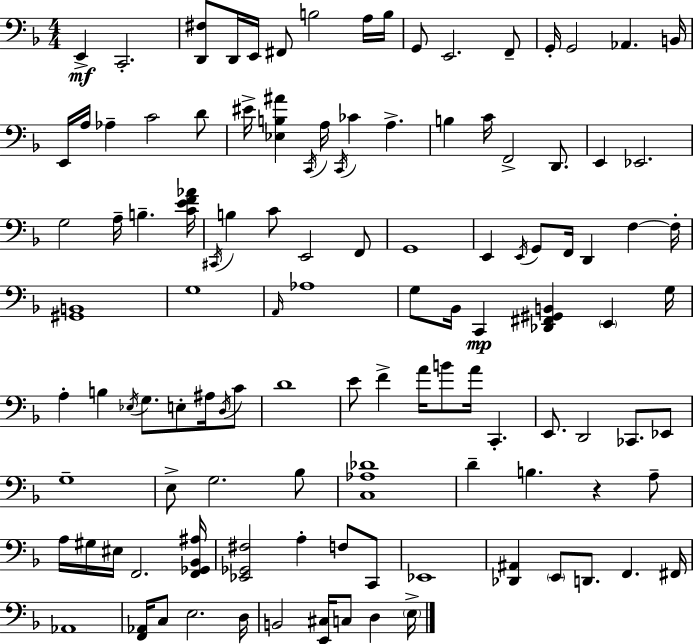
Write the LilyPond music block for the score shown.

{
  \clef bass
  \numericTimeSignature
  \time 4/4
  \key f \major
  e,4->\mf c,2.-. | <d, fis>8 d,16 e,16 fis,8 b2 a16 b16 | g,8 e,2. f,8-- | g,16-. g,2 aes,4. b,16 | \break e,16 a16 aes4-- c'2 d'8 | eis'16-> <ees b ais'>4 \acciaccatura { c,16 } a16 \acciaccatura { c,16 } ces'4 a4.-> | b4 c'16 f,2-> d,8. | e,4 ees,2. | \break g2 a16-- b4.-- <c' e' f' aes'>16 | \acciaccatura { cis,16 } b4 c'8 e,2 f,8 | g,1 | e,4 \acciaccatura { e,16 } g,8 f,16 d,4 f4~ f16-. | \break <gis, b,>1 | g1 | \grace { a,16 } aes1 | g8 bes,16 c,4\mp <des, fis, gis, b,>4 \parenthesize e,4 g16 | \break a4-. b4 \acciaccatura { ees16 } g8. e8-. ais16 \acciaccatura { d16 } c'8 | d'1 | e'8 f'4-> a'16 b'8 a'16 c,4.-. | e,8. d,2 ces,8. ees,8 | \break g1-- | e8-> g2. bes8 | <c aes des'>1 | d'4-- b4. r4 a8-- | \break a16 gis16 eis16 f,2. <f, ges, bes, ais>16 | <ees, ges, fis>2 a4-. f8 c,8 | ees,1 | <des, ais,>4 \parenthesize e,8 d,8. f,4. fis,16 | \break aes,1 | <f, aes,>16 c8 e2. d16 | b,2 <e, cis>16 c8 d4 \parenthesize e16-> | \bar "|."
}